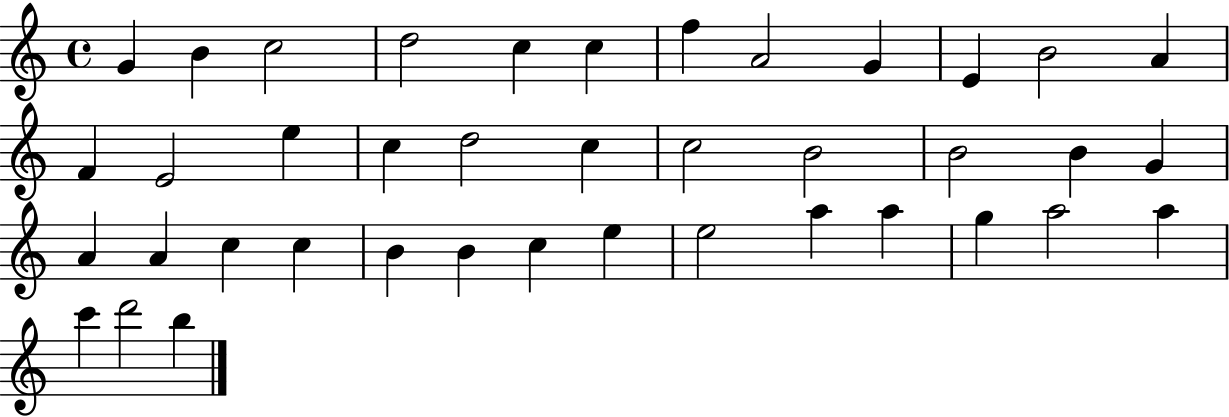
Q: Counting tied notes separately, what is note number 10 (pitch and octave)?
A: E4